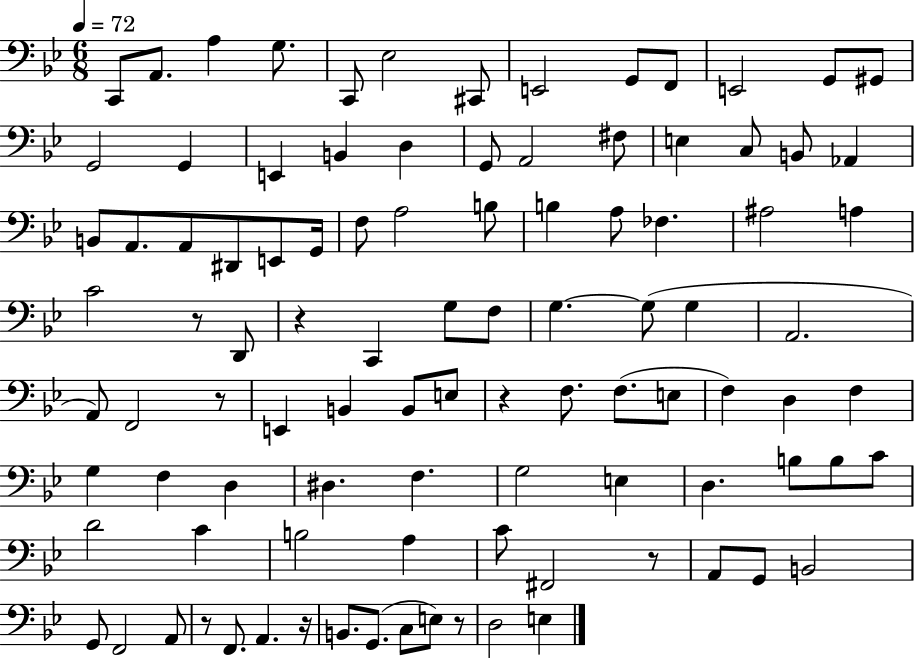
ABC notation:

X:1
T:
M:6/8
L:1/8
Q:1/4=72
K:Bb clef=bass
C,, A,,3/2 A,2 G,3/2 | C,, E,4 ^C,, | =E,,4 G,, F,, | =E,,4 G,, ^G,, |
G,,4 G,,2 | =E,,2 =B,,2 D,2 | G,, A,,4 ^F, | =E,2 C, =B,, _A,,2 |
=B,, A,,3/2 A,, ^D,, =E,, G,,/2 | F, A,4 =B, | =B,2 A, _F,3 | ^A,4 =A,2 |
C4 z D,, | z2 C,,2 G, F, | G,3- (G, G,2 | A,,6 |
A,,) F,,4 z | =E,,2 =B,,2 =B,, =E, | z2 F,3/2 (F,3/2 =E, | F,2) D,2 F,2 |
G,2 F,2 D,2 | ^D,3 F,3 | G,4 =E,2 | D,3 =B, =B, C |
D4 C2 | =B,4 A,2 | C ^F,,4 z | A,, G,, =B,,4 |
G,, F,,4 A,, | z F,,3/2 A,,3 z/2 | =B,,3/2 (G,,3/2 C, =E,) z | D,4 =E,2 |]